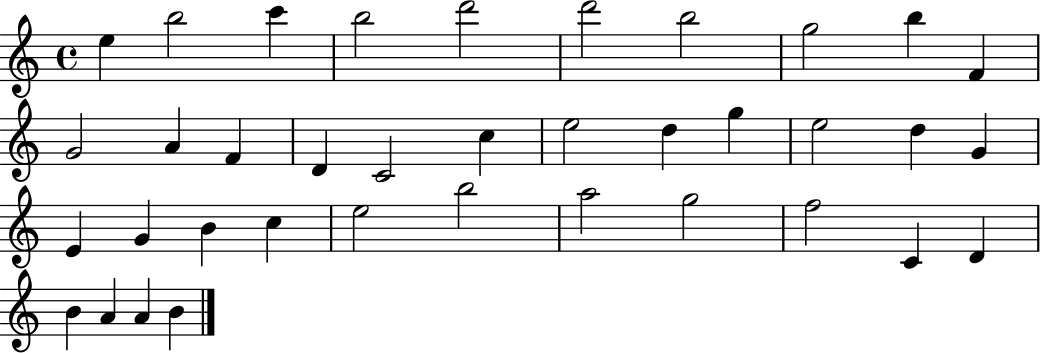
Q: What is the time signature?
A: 4/4